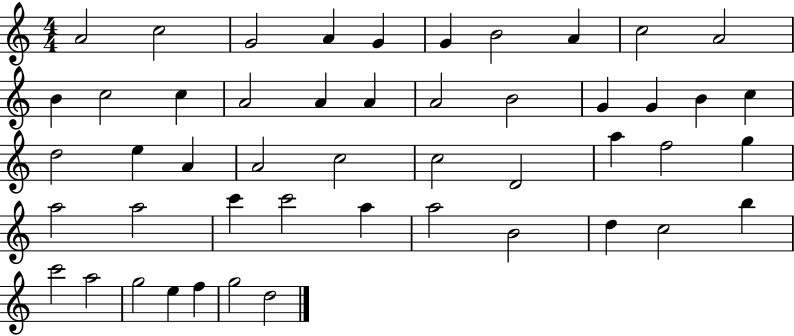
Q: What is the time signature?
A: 4/4